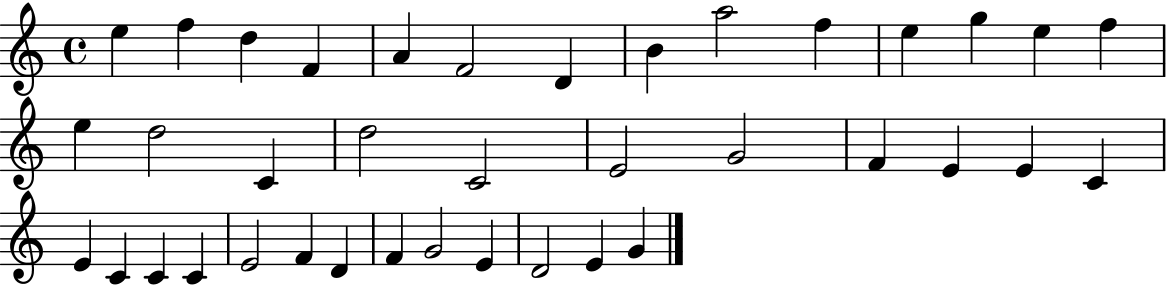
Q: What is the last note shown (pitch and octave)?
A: G4